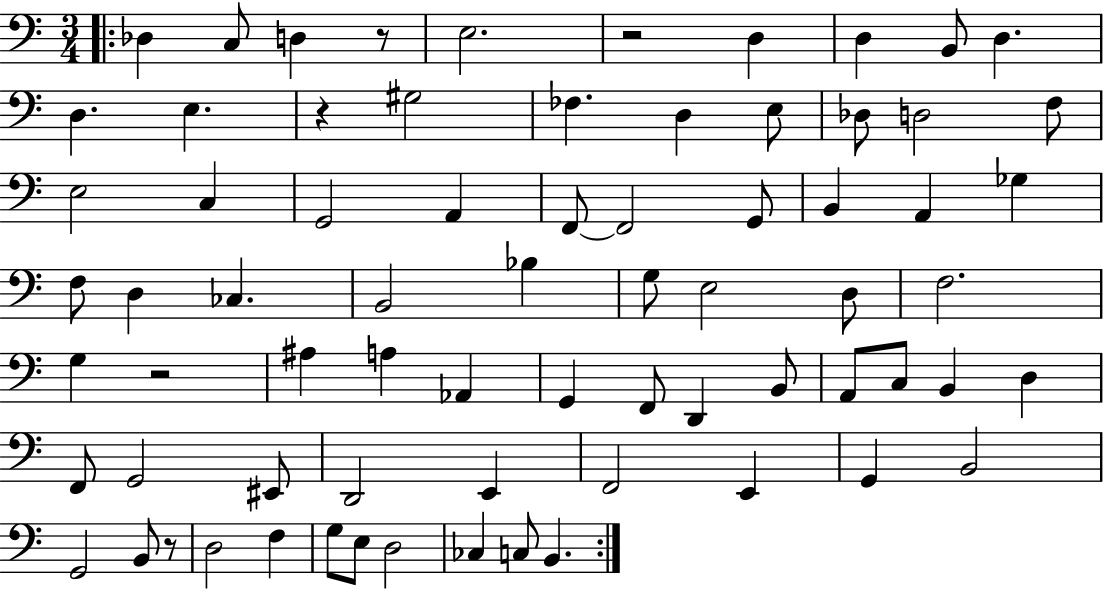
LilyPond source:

{
  \clef bass
  \numericTimeSignature
  \time 3/4
  \key c \major
  \repeat volta 2 { \bar ".|:" des4 c8 d4 r8 | e2. | r2 d4 | d4 b,8 d4. | \break d4. e4. | r4 gis2 | fes4. d4 e8 | des8 d2 f8 | \break e2 c4 | g,2 a,4 | f,8~ f,2 g,8 | b,4 a,4 ges4 | \break f8 d4 ces4. | b,2 bes4 | g8 e2 d8 | f2. | \break g4 r2 | ais4 a4 aes,4 | g,4 f,8 d,4 b,8 | a,8 c8 b,4 d4 | \break f,8 g,2 eis,8 | d,2 e,4 | f,2 e,4 | g,4 b,2 | \break g,2 b,8 r8 | d2 f4 | g8 e8 d2 | ces4 c8 b,4. | \break }
}